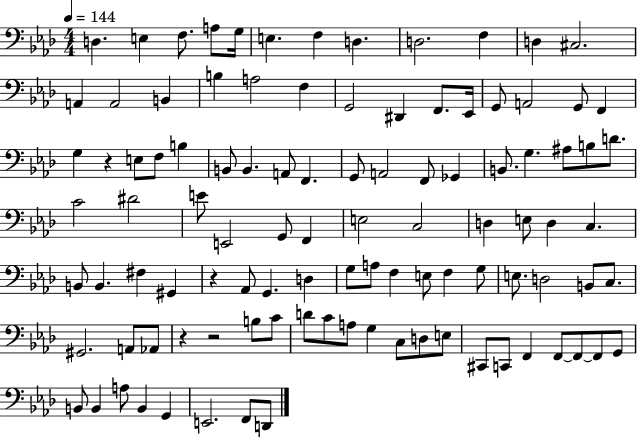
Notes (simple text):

D3/q. E3/q F3/e. A3/e G3/s E3/q. F3/q D3/q. D3/h. F3/q D3/q C#3/h. A2/q A2/h B2/q B3/q A3/h F3/q G2/h D#2/q F2/e. Eb2/s G2/e A2/h G2/e F2/q G3/q R/q E3/e F3/e B3/q B2/e B2/q. A2/e F2/q. G2/e A2/h F2/e Gb2/q B2/e. G3/q. A#3/e B3/e D4/e. C4/h D#4/h E4/e E2/h G2/e F2/q E3/h C3/h D3/q E3/e D3/q C3/q. B2/e B2/q. F#3/q G#2/q R/q Ab2/e G2/q. D3/q G3/e A3/e F3/q E3/e F3/q G3/e E3/e. D3/h B2/e C3/e. G#2/h. A2/e Ab2/e R/q R/h B3/e C4/e D4/e C4/e A3/e G3/q C3/e D3/e E3/e C#2/e C2/e F2/q F2/e F2/e F2/e G2/e B2/e B2/q A3/e B2/q G2/q E2/h. F2/e D2/e